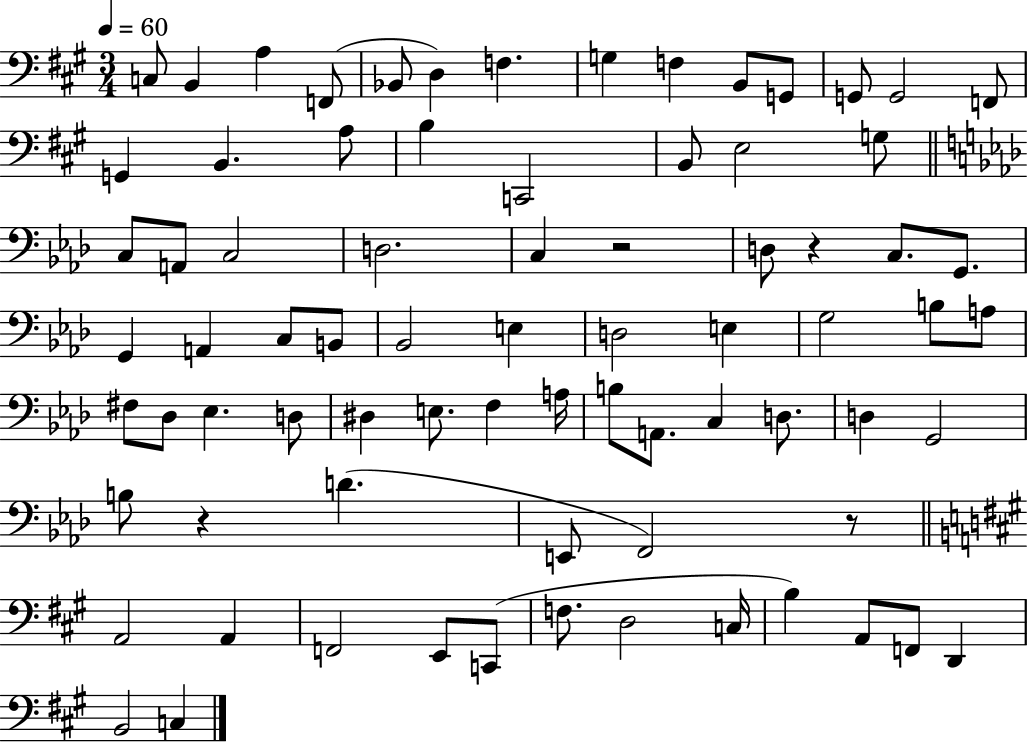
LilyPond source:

{
  \clef bass
  \numericTimeSignature
  \time 3/4
  \key a \major
  \tempo 4 = 60
  c8 b,4 a4 f,8( | bes,8 d4) f4. | g4 f4 b,8 g,8 | g,8 g,2 f,8 | \break g,4 b,4. a8 | b4 c,2 | b,8 e2 g8 | \bar "||" \break \key aes \major c8 a,8 c2 | d2. | c4 r2 | d8 r4 c8. g,8. | \break g,4 a,4 c8 b,8 | bes,2 e4 | d2 e4 | g2 b8 a8 | \break fis8 des8 ees4. d8 | dis4 e8. f4 a16 | b8 a,8. c4 d8. | d4 g,2 | \break b8 r4 d'4.( | e,8 f,2) r8 | \bar "||" \break \key a \major a,2 a,4 | f,2 e,8 c,8( | f8. d2 c16 | b4) a,8 f,8 d,4 | \break b,2 c4 | \bar "|."
}